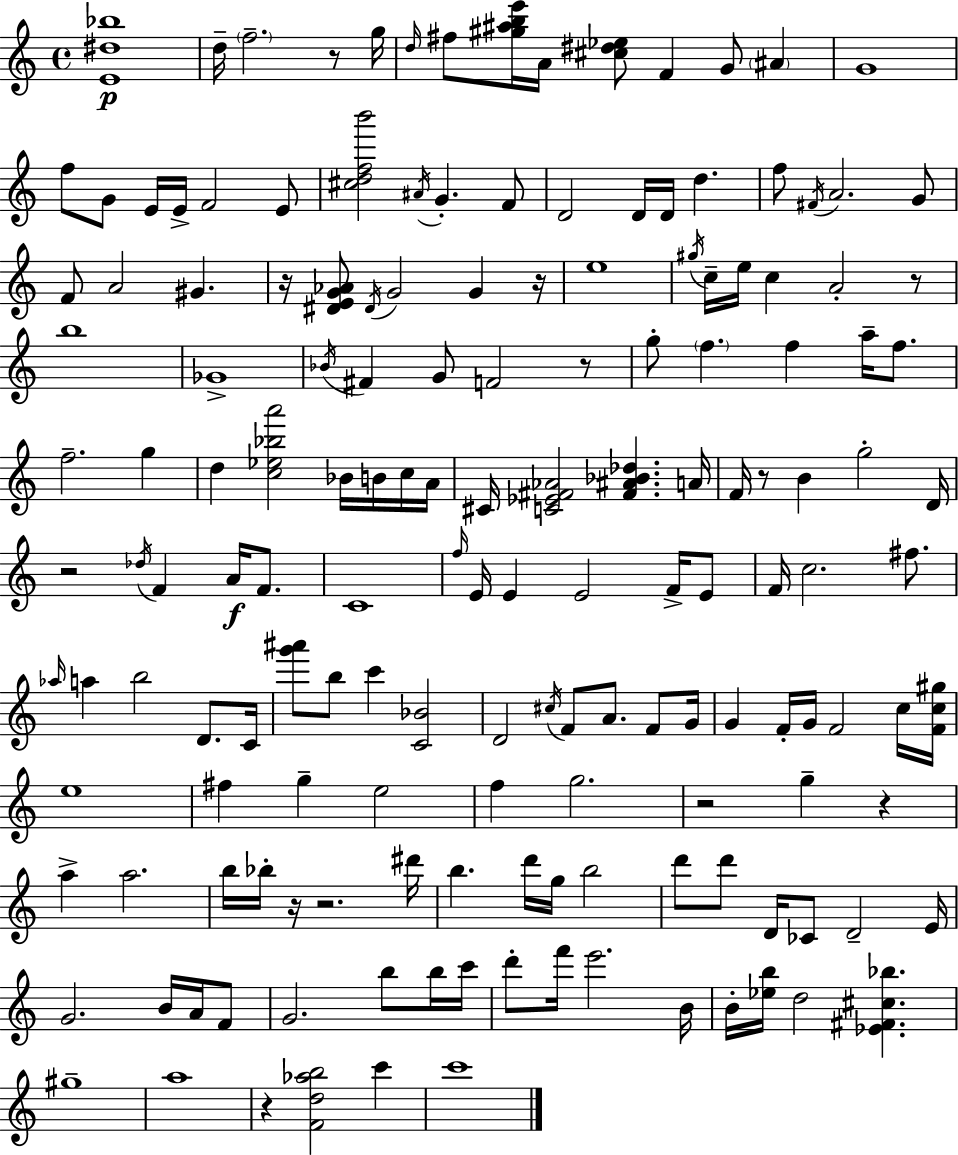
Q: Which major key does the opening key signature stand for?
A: C major